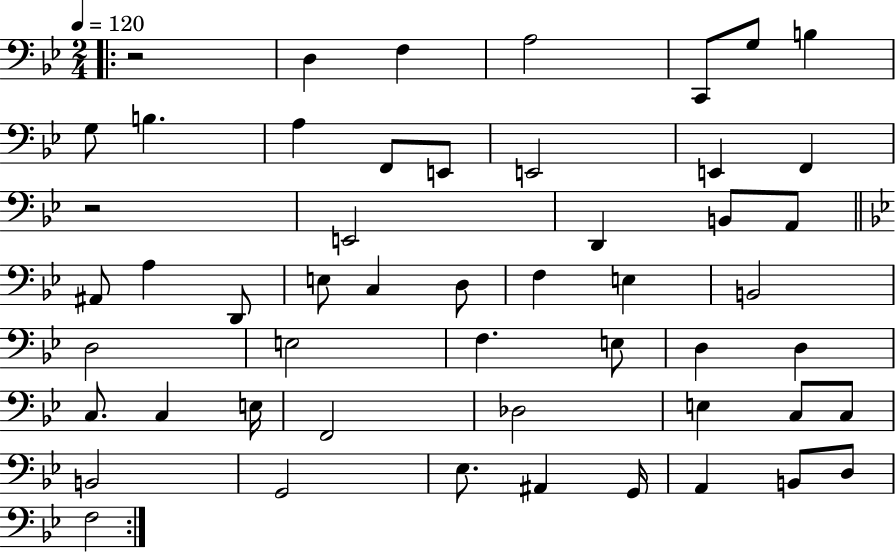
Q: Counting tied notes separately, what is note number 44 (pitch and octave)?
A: Eb3